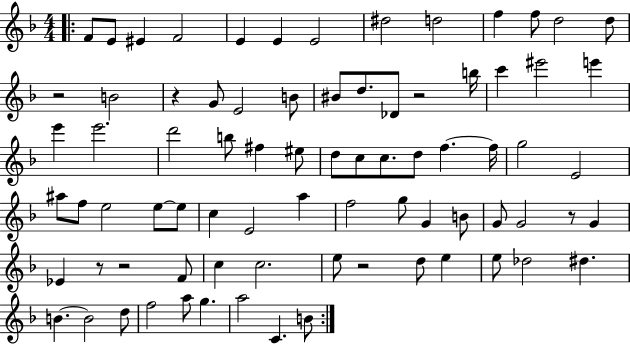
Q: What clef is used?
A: treble